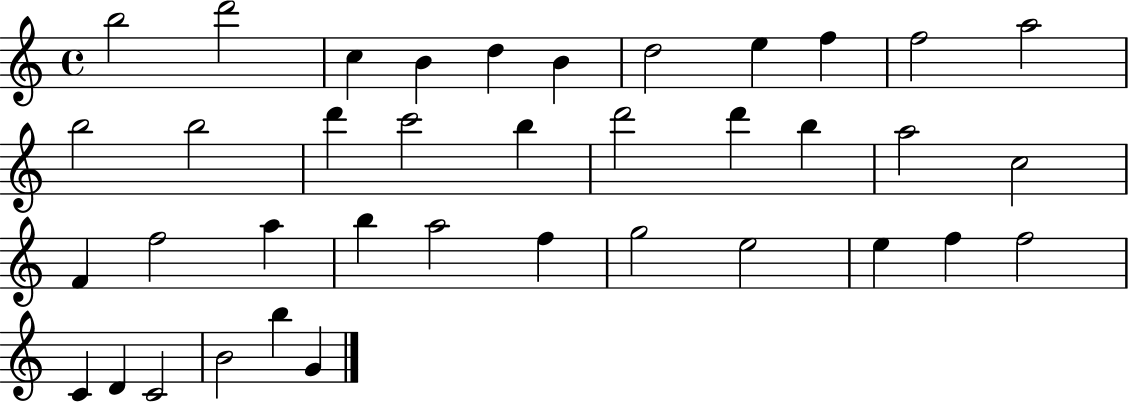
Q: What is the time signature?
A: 4/4